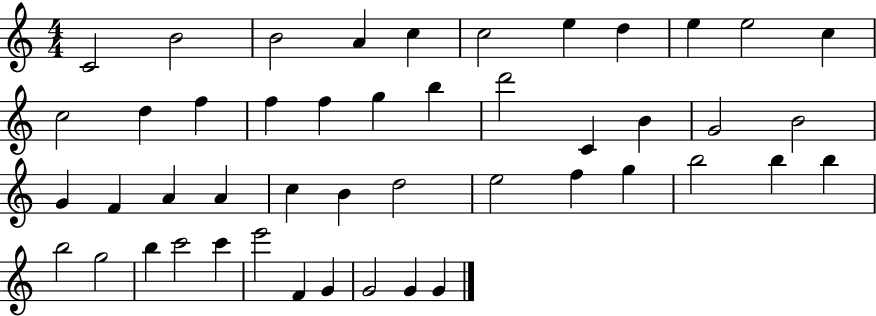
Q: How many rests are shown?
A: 0